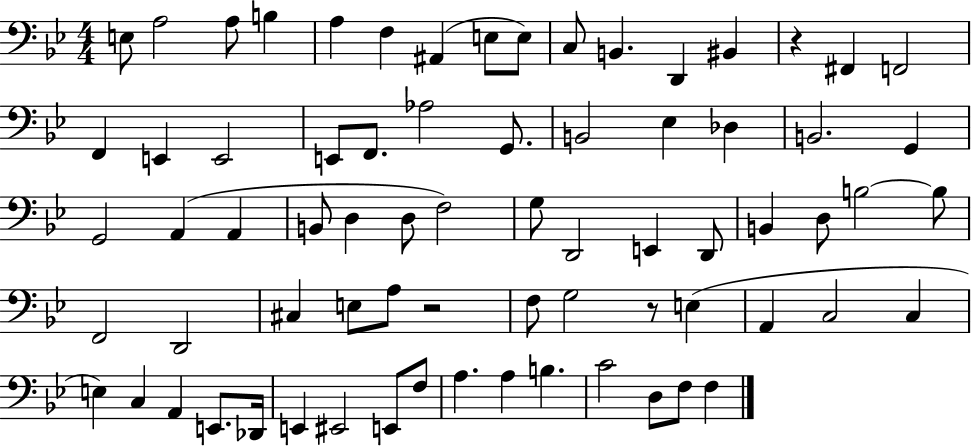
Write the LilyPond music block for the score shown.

{
  \clef bass
  \numericTimeSignature
  \time 4/4
  \key bes \major
  e8 a2 a8 b4 | a4 f4 ais,4( e8 e8) | c8 b,4. d,4 bis,4 | r4 fis,4 f,2 | \break f,4 e,4 e,2 | e,8 f,8. aes2 g,8. | b,2 ees4 des4 | b,2. g,4 | \break g,2 a,4( a,4 | b,8 d4 d8 f2) | g8 d,2 e,4 d,8 | b,4 d8 b2~ b8 | \break f,2 d,2 | cis4 e8 a8 r2 | f8 g2 r8 e4( | a,4 c2 c4 | \break e4) c4 a,4 e,8. des,16 | e,4 eis,2 e,8 f8 | a4. a4 b4. | c'2 d8 f8 f4 | \break \bar "|."
}